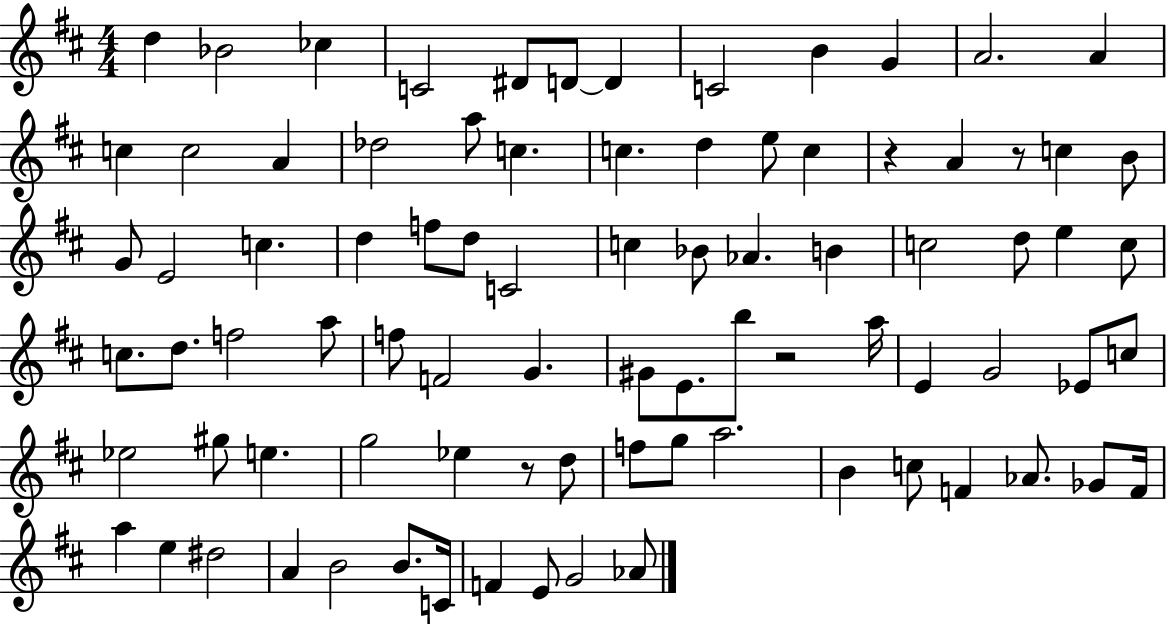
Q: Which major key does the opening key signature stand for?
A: D major